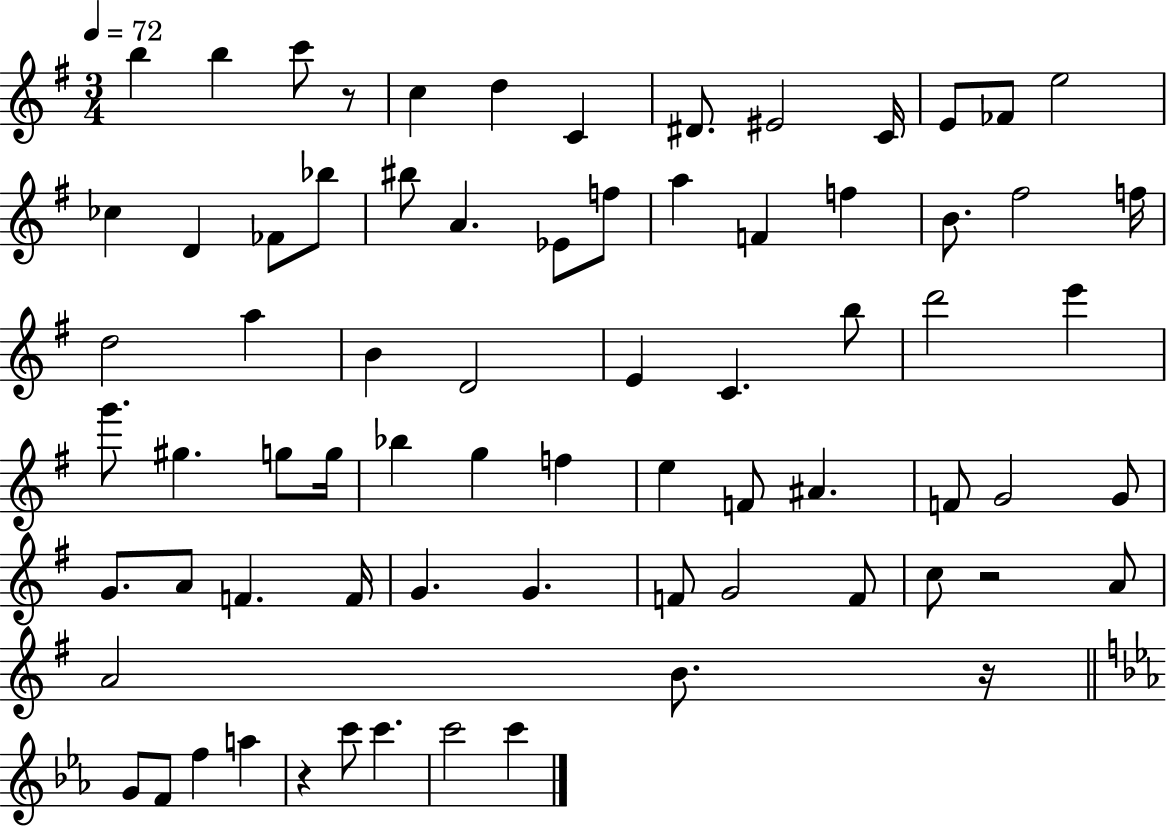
B5/q B5/q C6/e R/e C5/q D5/q C4/q D#4/e. E#4/h C4/s E4/e Fb4/e E5/h Cb5/q D4/q Fb4/e Bb5/e B#5/e A4/q. Eb4/e F5/e A5/q F4/q F5/q B4/e. F#5/h F5/s D5/h A5/q B4/q D4/h E4/q C4/q. B5/e D6/h E6/q G6/e. G#5/q. G5/e G5/s Bb5/q G5/q F5/q E5/q F4/e A#4/q. F4/e G4/h G4/e G4/e. A4/e F4/q. F4/s G4/q. G4/q. F4/e G4/h F4/e C5/e R/h A4/e A4/h B4/e. R/s G4/e F4/e F5/q A5/q R/q C6/e C6/q. C6/h C6/q